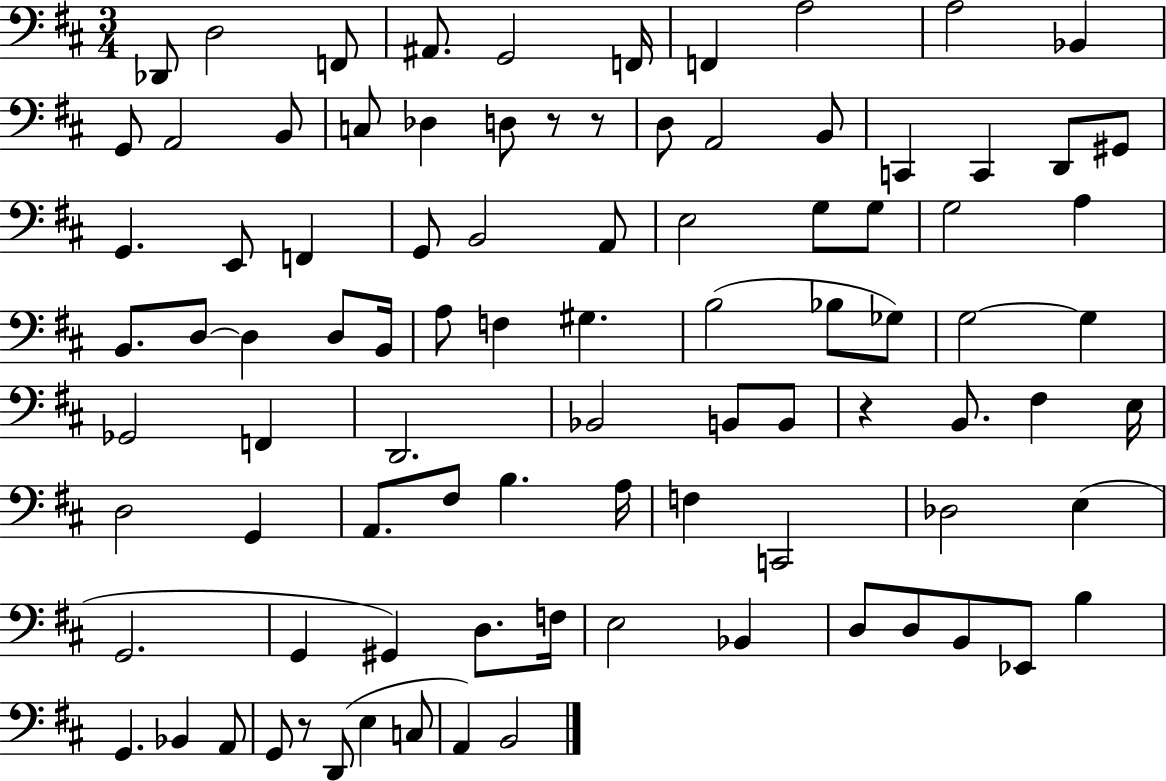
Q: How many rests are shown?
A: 4